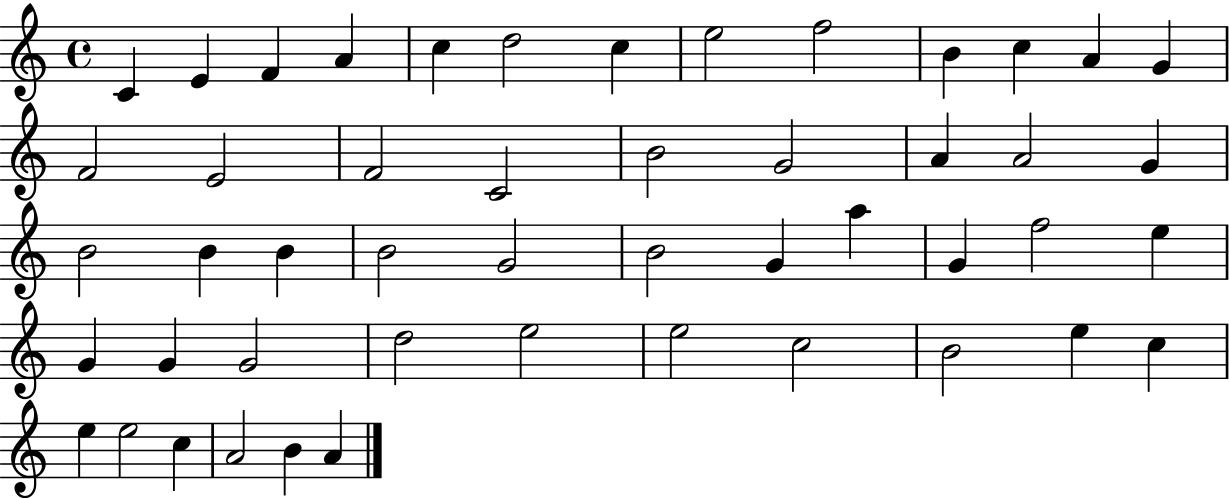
X:1
T:
M:C
L:1/8
K:C
C2 E2 F2 A2 | c2 d4 c2 | e4 f4 | B2 c2 A2 G2 |
F4 E4 | F4 C4 | B4 G4 | A2 A4 G2 |
B4 B2 B2 | B4 G4 | B4 G2 a2 | G2 f4 e2 |
G2 G2 G4 | d4 e4 | e4 c4 | B4 e2 c2 |
e2 e4 c2 | A4 B2 A2 |]